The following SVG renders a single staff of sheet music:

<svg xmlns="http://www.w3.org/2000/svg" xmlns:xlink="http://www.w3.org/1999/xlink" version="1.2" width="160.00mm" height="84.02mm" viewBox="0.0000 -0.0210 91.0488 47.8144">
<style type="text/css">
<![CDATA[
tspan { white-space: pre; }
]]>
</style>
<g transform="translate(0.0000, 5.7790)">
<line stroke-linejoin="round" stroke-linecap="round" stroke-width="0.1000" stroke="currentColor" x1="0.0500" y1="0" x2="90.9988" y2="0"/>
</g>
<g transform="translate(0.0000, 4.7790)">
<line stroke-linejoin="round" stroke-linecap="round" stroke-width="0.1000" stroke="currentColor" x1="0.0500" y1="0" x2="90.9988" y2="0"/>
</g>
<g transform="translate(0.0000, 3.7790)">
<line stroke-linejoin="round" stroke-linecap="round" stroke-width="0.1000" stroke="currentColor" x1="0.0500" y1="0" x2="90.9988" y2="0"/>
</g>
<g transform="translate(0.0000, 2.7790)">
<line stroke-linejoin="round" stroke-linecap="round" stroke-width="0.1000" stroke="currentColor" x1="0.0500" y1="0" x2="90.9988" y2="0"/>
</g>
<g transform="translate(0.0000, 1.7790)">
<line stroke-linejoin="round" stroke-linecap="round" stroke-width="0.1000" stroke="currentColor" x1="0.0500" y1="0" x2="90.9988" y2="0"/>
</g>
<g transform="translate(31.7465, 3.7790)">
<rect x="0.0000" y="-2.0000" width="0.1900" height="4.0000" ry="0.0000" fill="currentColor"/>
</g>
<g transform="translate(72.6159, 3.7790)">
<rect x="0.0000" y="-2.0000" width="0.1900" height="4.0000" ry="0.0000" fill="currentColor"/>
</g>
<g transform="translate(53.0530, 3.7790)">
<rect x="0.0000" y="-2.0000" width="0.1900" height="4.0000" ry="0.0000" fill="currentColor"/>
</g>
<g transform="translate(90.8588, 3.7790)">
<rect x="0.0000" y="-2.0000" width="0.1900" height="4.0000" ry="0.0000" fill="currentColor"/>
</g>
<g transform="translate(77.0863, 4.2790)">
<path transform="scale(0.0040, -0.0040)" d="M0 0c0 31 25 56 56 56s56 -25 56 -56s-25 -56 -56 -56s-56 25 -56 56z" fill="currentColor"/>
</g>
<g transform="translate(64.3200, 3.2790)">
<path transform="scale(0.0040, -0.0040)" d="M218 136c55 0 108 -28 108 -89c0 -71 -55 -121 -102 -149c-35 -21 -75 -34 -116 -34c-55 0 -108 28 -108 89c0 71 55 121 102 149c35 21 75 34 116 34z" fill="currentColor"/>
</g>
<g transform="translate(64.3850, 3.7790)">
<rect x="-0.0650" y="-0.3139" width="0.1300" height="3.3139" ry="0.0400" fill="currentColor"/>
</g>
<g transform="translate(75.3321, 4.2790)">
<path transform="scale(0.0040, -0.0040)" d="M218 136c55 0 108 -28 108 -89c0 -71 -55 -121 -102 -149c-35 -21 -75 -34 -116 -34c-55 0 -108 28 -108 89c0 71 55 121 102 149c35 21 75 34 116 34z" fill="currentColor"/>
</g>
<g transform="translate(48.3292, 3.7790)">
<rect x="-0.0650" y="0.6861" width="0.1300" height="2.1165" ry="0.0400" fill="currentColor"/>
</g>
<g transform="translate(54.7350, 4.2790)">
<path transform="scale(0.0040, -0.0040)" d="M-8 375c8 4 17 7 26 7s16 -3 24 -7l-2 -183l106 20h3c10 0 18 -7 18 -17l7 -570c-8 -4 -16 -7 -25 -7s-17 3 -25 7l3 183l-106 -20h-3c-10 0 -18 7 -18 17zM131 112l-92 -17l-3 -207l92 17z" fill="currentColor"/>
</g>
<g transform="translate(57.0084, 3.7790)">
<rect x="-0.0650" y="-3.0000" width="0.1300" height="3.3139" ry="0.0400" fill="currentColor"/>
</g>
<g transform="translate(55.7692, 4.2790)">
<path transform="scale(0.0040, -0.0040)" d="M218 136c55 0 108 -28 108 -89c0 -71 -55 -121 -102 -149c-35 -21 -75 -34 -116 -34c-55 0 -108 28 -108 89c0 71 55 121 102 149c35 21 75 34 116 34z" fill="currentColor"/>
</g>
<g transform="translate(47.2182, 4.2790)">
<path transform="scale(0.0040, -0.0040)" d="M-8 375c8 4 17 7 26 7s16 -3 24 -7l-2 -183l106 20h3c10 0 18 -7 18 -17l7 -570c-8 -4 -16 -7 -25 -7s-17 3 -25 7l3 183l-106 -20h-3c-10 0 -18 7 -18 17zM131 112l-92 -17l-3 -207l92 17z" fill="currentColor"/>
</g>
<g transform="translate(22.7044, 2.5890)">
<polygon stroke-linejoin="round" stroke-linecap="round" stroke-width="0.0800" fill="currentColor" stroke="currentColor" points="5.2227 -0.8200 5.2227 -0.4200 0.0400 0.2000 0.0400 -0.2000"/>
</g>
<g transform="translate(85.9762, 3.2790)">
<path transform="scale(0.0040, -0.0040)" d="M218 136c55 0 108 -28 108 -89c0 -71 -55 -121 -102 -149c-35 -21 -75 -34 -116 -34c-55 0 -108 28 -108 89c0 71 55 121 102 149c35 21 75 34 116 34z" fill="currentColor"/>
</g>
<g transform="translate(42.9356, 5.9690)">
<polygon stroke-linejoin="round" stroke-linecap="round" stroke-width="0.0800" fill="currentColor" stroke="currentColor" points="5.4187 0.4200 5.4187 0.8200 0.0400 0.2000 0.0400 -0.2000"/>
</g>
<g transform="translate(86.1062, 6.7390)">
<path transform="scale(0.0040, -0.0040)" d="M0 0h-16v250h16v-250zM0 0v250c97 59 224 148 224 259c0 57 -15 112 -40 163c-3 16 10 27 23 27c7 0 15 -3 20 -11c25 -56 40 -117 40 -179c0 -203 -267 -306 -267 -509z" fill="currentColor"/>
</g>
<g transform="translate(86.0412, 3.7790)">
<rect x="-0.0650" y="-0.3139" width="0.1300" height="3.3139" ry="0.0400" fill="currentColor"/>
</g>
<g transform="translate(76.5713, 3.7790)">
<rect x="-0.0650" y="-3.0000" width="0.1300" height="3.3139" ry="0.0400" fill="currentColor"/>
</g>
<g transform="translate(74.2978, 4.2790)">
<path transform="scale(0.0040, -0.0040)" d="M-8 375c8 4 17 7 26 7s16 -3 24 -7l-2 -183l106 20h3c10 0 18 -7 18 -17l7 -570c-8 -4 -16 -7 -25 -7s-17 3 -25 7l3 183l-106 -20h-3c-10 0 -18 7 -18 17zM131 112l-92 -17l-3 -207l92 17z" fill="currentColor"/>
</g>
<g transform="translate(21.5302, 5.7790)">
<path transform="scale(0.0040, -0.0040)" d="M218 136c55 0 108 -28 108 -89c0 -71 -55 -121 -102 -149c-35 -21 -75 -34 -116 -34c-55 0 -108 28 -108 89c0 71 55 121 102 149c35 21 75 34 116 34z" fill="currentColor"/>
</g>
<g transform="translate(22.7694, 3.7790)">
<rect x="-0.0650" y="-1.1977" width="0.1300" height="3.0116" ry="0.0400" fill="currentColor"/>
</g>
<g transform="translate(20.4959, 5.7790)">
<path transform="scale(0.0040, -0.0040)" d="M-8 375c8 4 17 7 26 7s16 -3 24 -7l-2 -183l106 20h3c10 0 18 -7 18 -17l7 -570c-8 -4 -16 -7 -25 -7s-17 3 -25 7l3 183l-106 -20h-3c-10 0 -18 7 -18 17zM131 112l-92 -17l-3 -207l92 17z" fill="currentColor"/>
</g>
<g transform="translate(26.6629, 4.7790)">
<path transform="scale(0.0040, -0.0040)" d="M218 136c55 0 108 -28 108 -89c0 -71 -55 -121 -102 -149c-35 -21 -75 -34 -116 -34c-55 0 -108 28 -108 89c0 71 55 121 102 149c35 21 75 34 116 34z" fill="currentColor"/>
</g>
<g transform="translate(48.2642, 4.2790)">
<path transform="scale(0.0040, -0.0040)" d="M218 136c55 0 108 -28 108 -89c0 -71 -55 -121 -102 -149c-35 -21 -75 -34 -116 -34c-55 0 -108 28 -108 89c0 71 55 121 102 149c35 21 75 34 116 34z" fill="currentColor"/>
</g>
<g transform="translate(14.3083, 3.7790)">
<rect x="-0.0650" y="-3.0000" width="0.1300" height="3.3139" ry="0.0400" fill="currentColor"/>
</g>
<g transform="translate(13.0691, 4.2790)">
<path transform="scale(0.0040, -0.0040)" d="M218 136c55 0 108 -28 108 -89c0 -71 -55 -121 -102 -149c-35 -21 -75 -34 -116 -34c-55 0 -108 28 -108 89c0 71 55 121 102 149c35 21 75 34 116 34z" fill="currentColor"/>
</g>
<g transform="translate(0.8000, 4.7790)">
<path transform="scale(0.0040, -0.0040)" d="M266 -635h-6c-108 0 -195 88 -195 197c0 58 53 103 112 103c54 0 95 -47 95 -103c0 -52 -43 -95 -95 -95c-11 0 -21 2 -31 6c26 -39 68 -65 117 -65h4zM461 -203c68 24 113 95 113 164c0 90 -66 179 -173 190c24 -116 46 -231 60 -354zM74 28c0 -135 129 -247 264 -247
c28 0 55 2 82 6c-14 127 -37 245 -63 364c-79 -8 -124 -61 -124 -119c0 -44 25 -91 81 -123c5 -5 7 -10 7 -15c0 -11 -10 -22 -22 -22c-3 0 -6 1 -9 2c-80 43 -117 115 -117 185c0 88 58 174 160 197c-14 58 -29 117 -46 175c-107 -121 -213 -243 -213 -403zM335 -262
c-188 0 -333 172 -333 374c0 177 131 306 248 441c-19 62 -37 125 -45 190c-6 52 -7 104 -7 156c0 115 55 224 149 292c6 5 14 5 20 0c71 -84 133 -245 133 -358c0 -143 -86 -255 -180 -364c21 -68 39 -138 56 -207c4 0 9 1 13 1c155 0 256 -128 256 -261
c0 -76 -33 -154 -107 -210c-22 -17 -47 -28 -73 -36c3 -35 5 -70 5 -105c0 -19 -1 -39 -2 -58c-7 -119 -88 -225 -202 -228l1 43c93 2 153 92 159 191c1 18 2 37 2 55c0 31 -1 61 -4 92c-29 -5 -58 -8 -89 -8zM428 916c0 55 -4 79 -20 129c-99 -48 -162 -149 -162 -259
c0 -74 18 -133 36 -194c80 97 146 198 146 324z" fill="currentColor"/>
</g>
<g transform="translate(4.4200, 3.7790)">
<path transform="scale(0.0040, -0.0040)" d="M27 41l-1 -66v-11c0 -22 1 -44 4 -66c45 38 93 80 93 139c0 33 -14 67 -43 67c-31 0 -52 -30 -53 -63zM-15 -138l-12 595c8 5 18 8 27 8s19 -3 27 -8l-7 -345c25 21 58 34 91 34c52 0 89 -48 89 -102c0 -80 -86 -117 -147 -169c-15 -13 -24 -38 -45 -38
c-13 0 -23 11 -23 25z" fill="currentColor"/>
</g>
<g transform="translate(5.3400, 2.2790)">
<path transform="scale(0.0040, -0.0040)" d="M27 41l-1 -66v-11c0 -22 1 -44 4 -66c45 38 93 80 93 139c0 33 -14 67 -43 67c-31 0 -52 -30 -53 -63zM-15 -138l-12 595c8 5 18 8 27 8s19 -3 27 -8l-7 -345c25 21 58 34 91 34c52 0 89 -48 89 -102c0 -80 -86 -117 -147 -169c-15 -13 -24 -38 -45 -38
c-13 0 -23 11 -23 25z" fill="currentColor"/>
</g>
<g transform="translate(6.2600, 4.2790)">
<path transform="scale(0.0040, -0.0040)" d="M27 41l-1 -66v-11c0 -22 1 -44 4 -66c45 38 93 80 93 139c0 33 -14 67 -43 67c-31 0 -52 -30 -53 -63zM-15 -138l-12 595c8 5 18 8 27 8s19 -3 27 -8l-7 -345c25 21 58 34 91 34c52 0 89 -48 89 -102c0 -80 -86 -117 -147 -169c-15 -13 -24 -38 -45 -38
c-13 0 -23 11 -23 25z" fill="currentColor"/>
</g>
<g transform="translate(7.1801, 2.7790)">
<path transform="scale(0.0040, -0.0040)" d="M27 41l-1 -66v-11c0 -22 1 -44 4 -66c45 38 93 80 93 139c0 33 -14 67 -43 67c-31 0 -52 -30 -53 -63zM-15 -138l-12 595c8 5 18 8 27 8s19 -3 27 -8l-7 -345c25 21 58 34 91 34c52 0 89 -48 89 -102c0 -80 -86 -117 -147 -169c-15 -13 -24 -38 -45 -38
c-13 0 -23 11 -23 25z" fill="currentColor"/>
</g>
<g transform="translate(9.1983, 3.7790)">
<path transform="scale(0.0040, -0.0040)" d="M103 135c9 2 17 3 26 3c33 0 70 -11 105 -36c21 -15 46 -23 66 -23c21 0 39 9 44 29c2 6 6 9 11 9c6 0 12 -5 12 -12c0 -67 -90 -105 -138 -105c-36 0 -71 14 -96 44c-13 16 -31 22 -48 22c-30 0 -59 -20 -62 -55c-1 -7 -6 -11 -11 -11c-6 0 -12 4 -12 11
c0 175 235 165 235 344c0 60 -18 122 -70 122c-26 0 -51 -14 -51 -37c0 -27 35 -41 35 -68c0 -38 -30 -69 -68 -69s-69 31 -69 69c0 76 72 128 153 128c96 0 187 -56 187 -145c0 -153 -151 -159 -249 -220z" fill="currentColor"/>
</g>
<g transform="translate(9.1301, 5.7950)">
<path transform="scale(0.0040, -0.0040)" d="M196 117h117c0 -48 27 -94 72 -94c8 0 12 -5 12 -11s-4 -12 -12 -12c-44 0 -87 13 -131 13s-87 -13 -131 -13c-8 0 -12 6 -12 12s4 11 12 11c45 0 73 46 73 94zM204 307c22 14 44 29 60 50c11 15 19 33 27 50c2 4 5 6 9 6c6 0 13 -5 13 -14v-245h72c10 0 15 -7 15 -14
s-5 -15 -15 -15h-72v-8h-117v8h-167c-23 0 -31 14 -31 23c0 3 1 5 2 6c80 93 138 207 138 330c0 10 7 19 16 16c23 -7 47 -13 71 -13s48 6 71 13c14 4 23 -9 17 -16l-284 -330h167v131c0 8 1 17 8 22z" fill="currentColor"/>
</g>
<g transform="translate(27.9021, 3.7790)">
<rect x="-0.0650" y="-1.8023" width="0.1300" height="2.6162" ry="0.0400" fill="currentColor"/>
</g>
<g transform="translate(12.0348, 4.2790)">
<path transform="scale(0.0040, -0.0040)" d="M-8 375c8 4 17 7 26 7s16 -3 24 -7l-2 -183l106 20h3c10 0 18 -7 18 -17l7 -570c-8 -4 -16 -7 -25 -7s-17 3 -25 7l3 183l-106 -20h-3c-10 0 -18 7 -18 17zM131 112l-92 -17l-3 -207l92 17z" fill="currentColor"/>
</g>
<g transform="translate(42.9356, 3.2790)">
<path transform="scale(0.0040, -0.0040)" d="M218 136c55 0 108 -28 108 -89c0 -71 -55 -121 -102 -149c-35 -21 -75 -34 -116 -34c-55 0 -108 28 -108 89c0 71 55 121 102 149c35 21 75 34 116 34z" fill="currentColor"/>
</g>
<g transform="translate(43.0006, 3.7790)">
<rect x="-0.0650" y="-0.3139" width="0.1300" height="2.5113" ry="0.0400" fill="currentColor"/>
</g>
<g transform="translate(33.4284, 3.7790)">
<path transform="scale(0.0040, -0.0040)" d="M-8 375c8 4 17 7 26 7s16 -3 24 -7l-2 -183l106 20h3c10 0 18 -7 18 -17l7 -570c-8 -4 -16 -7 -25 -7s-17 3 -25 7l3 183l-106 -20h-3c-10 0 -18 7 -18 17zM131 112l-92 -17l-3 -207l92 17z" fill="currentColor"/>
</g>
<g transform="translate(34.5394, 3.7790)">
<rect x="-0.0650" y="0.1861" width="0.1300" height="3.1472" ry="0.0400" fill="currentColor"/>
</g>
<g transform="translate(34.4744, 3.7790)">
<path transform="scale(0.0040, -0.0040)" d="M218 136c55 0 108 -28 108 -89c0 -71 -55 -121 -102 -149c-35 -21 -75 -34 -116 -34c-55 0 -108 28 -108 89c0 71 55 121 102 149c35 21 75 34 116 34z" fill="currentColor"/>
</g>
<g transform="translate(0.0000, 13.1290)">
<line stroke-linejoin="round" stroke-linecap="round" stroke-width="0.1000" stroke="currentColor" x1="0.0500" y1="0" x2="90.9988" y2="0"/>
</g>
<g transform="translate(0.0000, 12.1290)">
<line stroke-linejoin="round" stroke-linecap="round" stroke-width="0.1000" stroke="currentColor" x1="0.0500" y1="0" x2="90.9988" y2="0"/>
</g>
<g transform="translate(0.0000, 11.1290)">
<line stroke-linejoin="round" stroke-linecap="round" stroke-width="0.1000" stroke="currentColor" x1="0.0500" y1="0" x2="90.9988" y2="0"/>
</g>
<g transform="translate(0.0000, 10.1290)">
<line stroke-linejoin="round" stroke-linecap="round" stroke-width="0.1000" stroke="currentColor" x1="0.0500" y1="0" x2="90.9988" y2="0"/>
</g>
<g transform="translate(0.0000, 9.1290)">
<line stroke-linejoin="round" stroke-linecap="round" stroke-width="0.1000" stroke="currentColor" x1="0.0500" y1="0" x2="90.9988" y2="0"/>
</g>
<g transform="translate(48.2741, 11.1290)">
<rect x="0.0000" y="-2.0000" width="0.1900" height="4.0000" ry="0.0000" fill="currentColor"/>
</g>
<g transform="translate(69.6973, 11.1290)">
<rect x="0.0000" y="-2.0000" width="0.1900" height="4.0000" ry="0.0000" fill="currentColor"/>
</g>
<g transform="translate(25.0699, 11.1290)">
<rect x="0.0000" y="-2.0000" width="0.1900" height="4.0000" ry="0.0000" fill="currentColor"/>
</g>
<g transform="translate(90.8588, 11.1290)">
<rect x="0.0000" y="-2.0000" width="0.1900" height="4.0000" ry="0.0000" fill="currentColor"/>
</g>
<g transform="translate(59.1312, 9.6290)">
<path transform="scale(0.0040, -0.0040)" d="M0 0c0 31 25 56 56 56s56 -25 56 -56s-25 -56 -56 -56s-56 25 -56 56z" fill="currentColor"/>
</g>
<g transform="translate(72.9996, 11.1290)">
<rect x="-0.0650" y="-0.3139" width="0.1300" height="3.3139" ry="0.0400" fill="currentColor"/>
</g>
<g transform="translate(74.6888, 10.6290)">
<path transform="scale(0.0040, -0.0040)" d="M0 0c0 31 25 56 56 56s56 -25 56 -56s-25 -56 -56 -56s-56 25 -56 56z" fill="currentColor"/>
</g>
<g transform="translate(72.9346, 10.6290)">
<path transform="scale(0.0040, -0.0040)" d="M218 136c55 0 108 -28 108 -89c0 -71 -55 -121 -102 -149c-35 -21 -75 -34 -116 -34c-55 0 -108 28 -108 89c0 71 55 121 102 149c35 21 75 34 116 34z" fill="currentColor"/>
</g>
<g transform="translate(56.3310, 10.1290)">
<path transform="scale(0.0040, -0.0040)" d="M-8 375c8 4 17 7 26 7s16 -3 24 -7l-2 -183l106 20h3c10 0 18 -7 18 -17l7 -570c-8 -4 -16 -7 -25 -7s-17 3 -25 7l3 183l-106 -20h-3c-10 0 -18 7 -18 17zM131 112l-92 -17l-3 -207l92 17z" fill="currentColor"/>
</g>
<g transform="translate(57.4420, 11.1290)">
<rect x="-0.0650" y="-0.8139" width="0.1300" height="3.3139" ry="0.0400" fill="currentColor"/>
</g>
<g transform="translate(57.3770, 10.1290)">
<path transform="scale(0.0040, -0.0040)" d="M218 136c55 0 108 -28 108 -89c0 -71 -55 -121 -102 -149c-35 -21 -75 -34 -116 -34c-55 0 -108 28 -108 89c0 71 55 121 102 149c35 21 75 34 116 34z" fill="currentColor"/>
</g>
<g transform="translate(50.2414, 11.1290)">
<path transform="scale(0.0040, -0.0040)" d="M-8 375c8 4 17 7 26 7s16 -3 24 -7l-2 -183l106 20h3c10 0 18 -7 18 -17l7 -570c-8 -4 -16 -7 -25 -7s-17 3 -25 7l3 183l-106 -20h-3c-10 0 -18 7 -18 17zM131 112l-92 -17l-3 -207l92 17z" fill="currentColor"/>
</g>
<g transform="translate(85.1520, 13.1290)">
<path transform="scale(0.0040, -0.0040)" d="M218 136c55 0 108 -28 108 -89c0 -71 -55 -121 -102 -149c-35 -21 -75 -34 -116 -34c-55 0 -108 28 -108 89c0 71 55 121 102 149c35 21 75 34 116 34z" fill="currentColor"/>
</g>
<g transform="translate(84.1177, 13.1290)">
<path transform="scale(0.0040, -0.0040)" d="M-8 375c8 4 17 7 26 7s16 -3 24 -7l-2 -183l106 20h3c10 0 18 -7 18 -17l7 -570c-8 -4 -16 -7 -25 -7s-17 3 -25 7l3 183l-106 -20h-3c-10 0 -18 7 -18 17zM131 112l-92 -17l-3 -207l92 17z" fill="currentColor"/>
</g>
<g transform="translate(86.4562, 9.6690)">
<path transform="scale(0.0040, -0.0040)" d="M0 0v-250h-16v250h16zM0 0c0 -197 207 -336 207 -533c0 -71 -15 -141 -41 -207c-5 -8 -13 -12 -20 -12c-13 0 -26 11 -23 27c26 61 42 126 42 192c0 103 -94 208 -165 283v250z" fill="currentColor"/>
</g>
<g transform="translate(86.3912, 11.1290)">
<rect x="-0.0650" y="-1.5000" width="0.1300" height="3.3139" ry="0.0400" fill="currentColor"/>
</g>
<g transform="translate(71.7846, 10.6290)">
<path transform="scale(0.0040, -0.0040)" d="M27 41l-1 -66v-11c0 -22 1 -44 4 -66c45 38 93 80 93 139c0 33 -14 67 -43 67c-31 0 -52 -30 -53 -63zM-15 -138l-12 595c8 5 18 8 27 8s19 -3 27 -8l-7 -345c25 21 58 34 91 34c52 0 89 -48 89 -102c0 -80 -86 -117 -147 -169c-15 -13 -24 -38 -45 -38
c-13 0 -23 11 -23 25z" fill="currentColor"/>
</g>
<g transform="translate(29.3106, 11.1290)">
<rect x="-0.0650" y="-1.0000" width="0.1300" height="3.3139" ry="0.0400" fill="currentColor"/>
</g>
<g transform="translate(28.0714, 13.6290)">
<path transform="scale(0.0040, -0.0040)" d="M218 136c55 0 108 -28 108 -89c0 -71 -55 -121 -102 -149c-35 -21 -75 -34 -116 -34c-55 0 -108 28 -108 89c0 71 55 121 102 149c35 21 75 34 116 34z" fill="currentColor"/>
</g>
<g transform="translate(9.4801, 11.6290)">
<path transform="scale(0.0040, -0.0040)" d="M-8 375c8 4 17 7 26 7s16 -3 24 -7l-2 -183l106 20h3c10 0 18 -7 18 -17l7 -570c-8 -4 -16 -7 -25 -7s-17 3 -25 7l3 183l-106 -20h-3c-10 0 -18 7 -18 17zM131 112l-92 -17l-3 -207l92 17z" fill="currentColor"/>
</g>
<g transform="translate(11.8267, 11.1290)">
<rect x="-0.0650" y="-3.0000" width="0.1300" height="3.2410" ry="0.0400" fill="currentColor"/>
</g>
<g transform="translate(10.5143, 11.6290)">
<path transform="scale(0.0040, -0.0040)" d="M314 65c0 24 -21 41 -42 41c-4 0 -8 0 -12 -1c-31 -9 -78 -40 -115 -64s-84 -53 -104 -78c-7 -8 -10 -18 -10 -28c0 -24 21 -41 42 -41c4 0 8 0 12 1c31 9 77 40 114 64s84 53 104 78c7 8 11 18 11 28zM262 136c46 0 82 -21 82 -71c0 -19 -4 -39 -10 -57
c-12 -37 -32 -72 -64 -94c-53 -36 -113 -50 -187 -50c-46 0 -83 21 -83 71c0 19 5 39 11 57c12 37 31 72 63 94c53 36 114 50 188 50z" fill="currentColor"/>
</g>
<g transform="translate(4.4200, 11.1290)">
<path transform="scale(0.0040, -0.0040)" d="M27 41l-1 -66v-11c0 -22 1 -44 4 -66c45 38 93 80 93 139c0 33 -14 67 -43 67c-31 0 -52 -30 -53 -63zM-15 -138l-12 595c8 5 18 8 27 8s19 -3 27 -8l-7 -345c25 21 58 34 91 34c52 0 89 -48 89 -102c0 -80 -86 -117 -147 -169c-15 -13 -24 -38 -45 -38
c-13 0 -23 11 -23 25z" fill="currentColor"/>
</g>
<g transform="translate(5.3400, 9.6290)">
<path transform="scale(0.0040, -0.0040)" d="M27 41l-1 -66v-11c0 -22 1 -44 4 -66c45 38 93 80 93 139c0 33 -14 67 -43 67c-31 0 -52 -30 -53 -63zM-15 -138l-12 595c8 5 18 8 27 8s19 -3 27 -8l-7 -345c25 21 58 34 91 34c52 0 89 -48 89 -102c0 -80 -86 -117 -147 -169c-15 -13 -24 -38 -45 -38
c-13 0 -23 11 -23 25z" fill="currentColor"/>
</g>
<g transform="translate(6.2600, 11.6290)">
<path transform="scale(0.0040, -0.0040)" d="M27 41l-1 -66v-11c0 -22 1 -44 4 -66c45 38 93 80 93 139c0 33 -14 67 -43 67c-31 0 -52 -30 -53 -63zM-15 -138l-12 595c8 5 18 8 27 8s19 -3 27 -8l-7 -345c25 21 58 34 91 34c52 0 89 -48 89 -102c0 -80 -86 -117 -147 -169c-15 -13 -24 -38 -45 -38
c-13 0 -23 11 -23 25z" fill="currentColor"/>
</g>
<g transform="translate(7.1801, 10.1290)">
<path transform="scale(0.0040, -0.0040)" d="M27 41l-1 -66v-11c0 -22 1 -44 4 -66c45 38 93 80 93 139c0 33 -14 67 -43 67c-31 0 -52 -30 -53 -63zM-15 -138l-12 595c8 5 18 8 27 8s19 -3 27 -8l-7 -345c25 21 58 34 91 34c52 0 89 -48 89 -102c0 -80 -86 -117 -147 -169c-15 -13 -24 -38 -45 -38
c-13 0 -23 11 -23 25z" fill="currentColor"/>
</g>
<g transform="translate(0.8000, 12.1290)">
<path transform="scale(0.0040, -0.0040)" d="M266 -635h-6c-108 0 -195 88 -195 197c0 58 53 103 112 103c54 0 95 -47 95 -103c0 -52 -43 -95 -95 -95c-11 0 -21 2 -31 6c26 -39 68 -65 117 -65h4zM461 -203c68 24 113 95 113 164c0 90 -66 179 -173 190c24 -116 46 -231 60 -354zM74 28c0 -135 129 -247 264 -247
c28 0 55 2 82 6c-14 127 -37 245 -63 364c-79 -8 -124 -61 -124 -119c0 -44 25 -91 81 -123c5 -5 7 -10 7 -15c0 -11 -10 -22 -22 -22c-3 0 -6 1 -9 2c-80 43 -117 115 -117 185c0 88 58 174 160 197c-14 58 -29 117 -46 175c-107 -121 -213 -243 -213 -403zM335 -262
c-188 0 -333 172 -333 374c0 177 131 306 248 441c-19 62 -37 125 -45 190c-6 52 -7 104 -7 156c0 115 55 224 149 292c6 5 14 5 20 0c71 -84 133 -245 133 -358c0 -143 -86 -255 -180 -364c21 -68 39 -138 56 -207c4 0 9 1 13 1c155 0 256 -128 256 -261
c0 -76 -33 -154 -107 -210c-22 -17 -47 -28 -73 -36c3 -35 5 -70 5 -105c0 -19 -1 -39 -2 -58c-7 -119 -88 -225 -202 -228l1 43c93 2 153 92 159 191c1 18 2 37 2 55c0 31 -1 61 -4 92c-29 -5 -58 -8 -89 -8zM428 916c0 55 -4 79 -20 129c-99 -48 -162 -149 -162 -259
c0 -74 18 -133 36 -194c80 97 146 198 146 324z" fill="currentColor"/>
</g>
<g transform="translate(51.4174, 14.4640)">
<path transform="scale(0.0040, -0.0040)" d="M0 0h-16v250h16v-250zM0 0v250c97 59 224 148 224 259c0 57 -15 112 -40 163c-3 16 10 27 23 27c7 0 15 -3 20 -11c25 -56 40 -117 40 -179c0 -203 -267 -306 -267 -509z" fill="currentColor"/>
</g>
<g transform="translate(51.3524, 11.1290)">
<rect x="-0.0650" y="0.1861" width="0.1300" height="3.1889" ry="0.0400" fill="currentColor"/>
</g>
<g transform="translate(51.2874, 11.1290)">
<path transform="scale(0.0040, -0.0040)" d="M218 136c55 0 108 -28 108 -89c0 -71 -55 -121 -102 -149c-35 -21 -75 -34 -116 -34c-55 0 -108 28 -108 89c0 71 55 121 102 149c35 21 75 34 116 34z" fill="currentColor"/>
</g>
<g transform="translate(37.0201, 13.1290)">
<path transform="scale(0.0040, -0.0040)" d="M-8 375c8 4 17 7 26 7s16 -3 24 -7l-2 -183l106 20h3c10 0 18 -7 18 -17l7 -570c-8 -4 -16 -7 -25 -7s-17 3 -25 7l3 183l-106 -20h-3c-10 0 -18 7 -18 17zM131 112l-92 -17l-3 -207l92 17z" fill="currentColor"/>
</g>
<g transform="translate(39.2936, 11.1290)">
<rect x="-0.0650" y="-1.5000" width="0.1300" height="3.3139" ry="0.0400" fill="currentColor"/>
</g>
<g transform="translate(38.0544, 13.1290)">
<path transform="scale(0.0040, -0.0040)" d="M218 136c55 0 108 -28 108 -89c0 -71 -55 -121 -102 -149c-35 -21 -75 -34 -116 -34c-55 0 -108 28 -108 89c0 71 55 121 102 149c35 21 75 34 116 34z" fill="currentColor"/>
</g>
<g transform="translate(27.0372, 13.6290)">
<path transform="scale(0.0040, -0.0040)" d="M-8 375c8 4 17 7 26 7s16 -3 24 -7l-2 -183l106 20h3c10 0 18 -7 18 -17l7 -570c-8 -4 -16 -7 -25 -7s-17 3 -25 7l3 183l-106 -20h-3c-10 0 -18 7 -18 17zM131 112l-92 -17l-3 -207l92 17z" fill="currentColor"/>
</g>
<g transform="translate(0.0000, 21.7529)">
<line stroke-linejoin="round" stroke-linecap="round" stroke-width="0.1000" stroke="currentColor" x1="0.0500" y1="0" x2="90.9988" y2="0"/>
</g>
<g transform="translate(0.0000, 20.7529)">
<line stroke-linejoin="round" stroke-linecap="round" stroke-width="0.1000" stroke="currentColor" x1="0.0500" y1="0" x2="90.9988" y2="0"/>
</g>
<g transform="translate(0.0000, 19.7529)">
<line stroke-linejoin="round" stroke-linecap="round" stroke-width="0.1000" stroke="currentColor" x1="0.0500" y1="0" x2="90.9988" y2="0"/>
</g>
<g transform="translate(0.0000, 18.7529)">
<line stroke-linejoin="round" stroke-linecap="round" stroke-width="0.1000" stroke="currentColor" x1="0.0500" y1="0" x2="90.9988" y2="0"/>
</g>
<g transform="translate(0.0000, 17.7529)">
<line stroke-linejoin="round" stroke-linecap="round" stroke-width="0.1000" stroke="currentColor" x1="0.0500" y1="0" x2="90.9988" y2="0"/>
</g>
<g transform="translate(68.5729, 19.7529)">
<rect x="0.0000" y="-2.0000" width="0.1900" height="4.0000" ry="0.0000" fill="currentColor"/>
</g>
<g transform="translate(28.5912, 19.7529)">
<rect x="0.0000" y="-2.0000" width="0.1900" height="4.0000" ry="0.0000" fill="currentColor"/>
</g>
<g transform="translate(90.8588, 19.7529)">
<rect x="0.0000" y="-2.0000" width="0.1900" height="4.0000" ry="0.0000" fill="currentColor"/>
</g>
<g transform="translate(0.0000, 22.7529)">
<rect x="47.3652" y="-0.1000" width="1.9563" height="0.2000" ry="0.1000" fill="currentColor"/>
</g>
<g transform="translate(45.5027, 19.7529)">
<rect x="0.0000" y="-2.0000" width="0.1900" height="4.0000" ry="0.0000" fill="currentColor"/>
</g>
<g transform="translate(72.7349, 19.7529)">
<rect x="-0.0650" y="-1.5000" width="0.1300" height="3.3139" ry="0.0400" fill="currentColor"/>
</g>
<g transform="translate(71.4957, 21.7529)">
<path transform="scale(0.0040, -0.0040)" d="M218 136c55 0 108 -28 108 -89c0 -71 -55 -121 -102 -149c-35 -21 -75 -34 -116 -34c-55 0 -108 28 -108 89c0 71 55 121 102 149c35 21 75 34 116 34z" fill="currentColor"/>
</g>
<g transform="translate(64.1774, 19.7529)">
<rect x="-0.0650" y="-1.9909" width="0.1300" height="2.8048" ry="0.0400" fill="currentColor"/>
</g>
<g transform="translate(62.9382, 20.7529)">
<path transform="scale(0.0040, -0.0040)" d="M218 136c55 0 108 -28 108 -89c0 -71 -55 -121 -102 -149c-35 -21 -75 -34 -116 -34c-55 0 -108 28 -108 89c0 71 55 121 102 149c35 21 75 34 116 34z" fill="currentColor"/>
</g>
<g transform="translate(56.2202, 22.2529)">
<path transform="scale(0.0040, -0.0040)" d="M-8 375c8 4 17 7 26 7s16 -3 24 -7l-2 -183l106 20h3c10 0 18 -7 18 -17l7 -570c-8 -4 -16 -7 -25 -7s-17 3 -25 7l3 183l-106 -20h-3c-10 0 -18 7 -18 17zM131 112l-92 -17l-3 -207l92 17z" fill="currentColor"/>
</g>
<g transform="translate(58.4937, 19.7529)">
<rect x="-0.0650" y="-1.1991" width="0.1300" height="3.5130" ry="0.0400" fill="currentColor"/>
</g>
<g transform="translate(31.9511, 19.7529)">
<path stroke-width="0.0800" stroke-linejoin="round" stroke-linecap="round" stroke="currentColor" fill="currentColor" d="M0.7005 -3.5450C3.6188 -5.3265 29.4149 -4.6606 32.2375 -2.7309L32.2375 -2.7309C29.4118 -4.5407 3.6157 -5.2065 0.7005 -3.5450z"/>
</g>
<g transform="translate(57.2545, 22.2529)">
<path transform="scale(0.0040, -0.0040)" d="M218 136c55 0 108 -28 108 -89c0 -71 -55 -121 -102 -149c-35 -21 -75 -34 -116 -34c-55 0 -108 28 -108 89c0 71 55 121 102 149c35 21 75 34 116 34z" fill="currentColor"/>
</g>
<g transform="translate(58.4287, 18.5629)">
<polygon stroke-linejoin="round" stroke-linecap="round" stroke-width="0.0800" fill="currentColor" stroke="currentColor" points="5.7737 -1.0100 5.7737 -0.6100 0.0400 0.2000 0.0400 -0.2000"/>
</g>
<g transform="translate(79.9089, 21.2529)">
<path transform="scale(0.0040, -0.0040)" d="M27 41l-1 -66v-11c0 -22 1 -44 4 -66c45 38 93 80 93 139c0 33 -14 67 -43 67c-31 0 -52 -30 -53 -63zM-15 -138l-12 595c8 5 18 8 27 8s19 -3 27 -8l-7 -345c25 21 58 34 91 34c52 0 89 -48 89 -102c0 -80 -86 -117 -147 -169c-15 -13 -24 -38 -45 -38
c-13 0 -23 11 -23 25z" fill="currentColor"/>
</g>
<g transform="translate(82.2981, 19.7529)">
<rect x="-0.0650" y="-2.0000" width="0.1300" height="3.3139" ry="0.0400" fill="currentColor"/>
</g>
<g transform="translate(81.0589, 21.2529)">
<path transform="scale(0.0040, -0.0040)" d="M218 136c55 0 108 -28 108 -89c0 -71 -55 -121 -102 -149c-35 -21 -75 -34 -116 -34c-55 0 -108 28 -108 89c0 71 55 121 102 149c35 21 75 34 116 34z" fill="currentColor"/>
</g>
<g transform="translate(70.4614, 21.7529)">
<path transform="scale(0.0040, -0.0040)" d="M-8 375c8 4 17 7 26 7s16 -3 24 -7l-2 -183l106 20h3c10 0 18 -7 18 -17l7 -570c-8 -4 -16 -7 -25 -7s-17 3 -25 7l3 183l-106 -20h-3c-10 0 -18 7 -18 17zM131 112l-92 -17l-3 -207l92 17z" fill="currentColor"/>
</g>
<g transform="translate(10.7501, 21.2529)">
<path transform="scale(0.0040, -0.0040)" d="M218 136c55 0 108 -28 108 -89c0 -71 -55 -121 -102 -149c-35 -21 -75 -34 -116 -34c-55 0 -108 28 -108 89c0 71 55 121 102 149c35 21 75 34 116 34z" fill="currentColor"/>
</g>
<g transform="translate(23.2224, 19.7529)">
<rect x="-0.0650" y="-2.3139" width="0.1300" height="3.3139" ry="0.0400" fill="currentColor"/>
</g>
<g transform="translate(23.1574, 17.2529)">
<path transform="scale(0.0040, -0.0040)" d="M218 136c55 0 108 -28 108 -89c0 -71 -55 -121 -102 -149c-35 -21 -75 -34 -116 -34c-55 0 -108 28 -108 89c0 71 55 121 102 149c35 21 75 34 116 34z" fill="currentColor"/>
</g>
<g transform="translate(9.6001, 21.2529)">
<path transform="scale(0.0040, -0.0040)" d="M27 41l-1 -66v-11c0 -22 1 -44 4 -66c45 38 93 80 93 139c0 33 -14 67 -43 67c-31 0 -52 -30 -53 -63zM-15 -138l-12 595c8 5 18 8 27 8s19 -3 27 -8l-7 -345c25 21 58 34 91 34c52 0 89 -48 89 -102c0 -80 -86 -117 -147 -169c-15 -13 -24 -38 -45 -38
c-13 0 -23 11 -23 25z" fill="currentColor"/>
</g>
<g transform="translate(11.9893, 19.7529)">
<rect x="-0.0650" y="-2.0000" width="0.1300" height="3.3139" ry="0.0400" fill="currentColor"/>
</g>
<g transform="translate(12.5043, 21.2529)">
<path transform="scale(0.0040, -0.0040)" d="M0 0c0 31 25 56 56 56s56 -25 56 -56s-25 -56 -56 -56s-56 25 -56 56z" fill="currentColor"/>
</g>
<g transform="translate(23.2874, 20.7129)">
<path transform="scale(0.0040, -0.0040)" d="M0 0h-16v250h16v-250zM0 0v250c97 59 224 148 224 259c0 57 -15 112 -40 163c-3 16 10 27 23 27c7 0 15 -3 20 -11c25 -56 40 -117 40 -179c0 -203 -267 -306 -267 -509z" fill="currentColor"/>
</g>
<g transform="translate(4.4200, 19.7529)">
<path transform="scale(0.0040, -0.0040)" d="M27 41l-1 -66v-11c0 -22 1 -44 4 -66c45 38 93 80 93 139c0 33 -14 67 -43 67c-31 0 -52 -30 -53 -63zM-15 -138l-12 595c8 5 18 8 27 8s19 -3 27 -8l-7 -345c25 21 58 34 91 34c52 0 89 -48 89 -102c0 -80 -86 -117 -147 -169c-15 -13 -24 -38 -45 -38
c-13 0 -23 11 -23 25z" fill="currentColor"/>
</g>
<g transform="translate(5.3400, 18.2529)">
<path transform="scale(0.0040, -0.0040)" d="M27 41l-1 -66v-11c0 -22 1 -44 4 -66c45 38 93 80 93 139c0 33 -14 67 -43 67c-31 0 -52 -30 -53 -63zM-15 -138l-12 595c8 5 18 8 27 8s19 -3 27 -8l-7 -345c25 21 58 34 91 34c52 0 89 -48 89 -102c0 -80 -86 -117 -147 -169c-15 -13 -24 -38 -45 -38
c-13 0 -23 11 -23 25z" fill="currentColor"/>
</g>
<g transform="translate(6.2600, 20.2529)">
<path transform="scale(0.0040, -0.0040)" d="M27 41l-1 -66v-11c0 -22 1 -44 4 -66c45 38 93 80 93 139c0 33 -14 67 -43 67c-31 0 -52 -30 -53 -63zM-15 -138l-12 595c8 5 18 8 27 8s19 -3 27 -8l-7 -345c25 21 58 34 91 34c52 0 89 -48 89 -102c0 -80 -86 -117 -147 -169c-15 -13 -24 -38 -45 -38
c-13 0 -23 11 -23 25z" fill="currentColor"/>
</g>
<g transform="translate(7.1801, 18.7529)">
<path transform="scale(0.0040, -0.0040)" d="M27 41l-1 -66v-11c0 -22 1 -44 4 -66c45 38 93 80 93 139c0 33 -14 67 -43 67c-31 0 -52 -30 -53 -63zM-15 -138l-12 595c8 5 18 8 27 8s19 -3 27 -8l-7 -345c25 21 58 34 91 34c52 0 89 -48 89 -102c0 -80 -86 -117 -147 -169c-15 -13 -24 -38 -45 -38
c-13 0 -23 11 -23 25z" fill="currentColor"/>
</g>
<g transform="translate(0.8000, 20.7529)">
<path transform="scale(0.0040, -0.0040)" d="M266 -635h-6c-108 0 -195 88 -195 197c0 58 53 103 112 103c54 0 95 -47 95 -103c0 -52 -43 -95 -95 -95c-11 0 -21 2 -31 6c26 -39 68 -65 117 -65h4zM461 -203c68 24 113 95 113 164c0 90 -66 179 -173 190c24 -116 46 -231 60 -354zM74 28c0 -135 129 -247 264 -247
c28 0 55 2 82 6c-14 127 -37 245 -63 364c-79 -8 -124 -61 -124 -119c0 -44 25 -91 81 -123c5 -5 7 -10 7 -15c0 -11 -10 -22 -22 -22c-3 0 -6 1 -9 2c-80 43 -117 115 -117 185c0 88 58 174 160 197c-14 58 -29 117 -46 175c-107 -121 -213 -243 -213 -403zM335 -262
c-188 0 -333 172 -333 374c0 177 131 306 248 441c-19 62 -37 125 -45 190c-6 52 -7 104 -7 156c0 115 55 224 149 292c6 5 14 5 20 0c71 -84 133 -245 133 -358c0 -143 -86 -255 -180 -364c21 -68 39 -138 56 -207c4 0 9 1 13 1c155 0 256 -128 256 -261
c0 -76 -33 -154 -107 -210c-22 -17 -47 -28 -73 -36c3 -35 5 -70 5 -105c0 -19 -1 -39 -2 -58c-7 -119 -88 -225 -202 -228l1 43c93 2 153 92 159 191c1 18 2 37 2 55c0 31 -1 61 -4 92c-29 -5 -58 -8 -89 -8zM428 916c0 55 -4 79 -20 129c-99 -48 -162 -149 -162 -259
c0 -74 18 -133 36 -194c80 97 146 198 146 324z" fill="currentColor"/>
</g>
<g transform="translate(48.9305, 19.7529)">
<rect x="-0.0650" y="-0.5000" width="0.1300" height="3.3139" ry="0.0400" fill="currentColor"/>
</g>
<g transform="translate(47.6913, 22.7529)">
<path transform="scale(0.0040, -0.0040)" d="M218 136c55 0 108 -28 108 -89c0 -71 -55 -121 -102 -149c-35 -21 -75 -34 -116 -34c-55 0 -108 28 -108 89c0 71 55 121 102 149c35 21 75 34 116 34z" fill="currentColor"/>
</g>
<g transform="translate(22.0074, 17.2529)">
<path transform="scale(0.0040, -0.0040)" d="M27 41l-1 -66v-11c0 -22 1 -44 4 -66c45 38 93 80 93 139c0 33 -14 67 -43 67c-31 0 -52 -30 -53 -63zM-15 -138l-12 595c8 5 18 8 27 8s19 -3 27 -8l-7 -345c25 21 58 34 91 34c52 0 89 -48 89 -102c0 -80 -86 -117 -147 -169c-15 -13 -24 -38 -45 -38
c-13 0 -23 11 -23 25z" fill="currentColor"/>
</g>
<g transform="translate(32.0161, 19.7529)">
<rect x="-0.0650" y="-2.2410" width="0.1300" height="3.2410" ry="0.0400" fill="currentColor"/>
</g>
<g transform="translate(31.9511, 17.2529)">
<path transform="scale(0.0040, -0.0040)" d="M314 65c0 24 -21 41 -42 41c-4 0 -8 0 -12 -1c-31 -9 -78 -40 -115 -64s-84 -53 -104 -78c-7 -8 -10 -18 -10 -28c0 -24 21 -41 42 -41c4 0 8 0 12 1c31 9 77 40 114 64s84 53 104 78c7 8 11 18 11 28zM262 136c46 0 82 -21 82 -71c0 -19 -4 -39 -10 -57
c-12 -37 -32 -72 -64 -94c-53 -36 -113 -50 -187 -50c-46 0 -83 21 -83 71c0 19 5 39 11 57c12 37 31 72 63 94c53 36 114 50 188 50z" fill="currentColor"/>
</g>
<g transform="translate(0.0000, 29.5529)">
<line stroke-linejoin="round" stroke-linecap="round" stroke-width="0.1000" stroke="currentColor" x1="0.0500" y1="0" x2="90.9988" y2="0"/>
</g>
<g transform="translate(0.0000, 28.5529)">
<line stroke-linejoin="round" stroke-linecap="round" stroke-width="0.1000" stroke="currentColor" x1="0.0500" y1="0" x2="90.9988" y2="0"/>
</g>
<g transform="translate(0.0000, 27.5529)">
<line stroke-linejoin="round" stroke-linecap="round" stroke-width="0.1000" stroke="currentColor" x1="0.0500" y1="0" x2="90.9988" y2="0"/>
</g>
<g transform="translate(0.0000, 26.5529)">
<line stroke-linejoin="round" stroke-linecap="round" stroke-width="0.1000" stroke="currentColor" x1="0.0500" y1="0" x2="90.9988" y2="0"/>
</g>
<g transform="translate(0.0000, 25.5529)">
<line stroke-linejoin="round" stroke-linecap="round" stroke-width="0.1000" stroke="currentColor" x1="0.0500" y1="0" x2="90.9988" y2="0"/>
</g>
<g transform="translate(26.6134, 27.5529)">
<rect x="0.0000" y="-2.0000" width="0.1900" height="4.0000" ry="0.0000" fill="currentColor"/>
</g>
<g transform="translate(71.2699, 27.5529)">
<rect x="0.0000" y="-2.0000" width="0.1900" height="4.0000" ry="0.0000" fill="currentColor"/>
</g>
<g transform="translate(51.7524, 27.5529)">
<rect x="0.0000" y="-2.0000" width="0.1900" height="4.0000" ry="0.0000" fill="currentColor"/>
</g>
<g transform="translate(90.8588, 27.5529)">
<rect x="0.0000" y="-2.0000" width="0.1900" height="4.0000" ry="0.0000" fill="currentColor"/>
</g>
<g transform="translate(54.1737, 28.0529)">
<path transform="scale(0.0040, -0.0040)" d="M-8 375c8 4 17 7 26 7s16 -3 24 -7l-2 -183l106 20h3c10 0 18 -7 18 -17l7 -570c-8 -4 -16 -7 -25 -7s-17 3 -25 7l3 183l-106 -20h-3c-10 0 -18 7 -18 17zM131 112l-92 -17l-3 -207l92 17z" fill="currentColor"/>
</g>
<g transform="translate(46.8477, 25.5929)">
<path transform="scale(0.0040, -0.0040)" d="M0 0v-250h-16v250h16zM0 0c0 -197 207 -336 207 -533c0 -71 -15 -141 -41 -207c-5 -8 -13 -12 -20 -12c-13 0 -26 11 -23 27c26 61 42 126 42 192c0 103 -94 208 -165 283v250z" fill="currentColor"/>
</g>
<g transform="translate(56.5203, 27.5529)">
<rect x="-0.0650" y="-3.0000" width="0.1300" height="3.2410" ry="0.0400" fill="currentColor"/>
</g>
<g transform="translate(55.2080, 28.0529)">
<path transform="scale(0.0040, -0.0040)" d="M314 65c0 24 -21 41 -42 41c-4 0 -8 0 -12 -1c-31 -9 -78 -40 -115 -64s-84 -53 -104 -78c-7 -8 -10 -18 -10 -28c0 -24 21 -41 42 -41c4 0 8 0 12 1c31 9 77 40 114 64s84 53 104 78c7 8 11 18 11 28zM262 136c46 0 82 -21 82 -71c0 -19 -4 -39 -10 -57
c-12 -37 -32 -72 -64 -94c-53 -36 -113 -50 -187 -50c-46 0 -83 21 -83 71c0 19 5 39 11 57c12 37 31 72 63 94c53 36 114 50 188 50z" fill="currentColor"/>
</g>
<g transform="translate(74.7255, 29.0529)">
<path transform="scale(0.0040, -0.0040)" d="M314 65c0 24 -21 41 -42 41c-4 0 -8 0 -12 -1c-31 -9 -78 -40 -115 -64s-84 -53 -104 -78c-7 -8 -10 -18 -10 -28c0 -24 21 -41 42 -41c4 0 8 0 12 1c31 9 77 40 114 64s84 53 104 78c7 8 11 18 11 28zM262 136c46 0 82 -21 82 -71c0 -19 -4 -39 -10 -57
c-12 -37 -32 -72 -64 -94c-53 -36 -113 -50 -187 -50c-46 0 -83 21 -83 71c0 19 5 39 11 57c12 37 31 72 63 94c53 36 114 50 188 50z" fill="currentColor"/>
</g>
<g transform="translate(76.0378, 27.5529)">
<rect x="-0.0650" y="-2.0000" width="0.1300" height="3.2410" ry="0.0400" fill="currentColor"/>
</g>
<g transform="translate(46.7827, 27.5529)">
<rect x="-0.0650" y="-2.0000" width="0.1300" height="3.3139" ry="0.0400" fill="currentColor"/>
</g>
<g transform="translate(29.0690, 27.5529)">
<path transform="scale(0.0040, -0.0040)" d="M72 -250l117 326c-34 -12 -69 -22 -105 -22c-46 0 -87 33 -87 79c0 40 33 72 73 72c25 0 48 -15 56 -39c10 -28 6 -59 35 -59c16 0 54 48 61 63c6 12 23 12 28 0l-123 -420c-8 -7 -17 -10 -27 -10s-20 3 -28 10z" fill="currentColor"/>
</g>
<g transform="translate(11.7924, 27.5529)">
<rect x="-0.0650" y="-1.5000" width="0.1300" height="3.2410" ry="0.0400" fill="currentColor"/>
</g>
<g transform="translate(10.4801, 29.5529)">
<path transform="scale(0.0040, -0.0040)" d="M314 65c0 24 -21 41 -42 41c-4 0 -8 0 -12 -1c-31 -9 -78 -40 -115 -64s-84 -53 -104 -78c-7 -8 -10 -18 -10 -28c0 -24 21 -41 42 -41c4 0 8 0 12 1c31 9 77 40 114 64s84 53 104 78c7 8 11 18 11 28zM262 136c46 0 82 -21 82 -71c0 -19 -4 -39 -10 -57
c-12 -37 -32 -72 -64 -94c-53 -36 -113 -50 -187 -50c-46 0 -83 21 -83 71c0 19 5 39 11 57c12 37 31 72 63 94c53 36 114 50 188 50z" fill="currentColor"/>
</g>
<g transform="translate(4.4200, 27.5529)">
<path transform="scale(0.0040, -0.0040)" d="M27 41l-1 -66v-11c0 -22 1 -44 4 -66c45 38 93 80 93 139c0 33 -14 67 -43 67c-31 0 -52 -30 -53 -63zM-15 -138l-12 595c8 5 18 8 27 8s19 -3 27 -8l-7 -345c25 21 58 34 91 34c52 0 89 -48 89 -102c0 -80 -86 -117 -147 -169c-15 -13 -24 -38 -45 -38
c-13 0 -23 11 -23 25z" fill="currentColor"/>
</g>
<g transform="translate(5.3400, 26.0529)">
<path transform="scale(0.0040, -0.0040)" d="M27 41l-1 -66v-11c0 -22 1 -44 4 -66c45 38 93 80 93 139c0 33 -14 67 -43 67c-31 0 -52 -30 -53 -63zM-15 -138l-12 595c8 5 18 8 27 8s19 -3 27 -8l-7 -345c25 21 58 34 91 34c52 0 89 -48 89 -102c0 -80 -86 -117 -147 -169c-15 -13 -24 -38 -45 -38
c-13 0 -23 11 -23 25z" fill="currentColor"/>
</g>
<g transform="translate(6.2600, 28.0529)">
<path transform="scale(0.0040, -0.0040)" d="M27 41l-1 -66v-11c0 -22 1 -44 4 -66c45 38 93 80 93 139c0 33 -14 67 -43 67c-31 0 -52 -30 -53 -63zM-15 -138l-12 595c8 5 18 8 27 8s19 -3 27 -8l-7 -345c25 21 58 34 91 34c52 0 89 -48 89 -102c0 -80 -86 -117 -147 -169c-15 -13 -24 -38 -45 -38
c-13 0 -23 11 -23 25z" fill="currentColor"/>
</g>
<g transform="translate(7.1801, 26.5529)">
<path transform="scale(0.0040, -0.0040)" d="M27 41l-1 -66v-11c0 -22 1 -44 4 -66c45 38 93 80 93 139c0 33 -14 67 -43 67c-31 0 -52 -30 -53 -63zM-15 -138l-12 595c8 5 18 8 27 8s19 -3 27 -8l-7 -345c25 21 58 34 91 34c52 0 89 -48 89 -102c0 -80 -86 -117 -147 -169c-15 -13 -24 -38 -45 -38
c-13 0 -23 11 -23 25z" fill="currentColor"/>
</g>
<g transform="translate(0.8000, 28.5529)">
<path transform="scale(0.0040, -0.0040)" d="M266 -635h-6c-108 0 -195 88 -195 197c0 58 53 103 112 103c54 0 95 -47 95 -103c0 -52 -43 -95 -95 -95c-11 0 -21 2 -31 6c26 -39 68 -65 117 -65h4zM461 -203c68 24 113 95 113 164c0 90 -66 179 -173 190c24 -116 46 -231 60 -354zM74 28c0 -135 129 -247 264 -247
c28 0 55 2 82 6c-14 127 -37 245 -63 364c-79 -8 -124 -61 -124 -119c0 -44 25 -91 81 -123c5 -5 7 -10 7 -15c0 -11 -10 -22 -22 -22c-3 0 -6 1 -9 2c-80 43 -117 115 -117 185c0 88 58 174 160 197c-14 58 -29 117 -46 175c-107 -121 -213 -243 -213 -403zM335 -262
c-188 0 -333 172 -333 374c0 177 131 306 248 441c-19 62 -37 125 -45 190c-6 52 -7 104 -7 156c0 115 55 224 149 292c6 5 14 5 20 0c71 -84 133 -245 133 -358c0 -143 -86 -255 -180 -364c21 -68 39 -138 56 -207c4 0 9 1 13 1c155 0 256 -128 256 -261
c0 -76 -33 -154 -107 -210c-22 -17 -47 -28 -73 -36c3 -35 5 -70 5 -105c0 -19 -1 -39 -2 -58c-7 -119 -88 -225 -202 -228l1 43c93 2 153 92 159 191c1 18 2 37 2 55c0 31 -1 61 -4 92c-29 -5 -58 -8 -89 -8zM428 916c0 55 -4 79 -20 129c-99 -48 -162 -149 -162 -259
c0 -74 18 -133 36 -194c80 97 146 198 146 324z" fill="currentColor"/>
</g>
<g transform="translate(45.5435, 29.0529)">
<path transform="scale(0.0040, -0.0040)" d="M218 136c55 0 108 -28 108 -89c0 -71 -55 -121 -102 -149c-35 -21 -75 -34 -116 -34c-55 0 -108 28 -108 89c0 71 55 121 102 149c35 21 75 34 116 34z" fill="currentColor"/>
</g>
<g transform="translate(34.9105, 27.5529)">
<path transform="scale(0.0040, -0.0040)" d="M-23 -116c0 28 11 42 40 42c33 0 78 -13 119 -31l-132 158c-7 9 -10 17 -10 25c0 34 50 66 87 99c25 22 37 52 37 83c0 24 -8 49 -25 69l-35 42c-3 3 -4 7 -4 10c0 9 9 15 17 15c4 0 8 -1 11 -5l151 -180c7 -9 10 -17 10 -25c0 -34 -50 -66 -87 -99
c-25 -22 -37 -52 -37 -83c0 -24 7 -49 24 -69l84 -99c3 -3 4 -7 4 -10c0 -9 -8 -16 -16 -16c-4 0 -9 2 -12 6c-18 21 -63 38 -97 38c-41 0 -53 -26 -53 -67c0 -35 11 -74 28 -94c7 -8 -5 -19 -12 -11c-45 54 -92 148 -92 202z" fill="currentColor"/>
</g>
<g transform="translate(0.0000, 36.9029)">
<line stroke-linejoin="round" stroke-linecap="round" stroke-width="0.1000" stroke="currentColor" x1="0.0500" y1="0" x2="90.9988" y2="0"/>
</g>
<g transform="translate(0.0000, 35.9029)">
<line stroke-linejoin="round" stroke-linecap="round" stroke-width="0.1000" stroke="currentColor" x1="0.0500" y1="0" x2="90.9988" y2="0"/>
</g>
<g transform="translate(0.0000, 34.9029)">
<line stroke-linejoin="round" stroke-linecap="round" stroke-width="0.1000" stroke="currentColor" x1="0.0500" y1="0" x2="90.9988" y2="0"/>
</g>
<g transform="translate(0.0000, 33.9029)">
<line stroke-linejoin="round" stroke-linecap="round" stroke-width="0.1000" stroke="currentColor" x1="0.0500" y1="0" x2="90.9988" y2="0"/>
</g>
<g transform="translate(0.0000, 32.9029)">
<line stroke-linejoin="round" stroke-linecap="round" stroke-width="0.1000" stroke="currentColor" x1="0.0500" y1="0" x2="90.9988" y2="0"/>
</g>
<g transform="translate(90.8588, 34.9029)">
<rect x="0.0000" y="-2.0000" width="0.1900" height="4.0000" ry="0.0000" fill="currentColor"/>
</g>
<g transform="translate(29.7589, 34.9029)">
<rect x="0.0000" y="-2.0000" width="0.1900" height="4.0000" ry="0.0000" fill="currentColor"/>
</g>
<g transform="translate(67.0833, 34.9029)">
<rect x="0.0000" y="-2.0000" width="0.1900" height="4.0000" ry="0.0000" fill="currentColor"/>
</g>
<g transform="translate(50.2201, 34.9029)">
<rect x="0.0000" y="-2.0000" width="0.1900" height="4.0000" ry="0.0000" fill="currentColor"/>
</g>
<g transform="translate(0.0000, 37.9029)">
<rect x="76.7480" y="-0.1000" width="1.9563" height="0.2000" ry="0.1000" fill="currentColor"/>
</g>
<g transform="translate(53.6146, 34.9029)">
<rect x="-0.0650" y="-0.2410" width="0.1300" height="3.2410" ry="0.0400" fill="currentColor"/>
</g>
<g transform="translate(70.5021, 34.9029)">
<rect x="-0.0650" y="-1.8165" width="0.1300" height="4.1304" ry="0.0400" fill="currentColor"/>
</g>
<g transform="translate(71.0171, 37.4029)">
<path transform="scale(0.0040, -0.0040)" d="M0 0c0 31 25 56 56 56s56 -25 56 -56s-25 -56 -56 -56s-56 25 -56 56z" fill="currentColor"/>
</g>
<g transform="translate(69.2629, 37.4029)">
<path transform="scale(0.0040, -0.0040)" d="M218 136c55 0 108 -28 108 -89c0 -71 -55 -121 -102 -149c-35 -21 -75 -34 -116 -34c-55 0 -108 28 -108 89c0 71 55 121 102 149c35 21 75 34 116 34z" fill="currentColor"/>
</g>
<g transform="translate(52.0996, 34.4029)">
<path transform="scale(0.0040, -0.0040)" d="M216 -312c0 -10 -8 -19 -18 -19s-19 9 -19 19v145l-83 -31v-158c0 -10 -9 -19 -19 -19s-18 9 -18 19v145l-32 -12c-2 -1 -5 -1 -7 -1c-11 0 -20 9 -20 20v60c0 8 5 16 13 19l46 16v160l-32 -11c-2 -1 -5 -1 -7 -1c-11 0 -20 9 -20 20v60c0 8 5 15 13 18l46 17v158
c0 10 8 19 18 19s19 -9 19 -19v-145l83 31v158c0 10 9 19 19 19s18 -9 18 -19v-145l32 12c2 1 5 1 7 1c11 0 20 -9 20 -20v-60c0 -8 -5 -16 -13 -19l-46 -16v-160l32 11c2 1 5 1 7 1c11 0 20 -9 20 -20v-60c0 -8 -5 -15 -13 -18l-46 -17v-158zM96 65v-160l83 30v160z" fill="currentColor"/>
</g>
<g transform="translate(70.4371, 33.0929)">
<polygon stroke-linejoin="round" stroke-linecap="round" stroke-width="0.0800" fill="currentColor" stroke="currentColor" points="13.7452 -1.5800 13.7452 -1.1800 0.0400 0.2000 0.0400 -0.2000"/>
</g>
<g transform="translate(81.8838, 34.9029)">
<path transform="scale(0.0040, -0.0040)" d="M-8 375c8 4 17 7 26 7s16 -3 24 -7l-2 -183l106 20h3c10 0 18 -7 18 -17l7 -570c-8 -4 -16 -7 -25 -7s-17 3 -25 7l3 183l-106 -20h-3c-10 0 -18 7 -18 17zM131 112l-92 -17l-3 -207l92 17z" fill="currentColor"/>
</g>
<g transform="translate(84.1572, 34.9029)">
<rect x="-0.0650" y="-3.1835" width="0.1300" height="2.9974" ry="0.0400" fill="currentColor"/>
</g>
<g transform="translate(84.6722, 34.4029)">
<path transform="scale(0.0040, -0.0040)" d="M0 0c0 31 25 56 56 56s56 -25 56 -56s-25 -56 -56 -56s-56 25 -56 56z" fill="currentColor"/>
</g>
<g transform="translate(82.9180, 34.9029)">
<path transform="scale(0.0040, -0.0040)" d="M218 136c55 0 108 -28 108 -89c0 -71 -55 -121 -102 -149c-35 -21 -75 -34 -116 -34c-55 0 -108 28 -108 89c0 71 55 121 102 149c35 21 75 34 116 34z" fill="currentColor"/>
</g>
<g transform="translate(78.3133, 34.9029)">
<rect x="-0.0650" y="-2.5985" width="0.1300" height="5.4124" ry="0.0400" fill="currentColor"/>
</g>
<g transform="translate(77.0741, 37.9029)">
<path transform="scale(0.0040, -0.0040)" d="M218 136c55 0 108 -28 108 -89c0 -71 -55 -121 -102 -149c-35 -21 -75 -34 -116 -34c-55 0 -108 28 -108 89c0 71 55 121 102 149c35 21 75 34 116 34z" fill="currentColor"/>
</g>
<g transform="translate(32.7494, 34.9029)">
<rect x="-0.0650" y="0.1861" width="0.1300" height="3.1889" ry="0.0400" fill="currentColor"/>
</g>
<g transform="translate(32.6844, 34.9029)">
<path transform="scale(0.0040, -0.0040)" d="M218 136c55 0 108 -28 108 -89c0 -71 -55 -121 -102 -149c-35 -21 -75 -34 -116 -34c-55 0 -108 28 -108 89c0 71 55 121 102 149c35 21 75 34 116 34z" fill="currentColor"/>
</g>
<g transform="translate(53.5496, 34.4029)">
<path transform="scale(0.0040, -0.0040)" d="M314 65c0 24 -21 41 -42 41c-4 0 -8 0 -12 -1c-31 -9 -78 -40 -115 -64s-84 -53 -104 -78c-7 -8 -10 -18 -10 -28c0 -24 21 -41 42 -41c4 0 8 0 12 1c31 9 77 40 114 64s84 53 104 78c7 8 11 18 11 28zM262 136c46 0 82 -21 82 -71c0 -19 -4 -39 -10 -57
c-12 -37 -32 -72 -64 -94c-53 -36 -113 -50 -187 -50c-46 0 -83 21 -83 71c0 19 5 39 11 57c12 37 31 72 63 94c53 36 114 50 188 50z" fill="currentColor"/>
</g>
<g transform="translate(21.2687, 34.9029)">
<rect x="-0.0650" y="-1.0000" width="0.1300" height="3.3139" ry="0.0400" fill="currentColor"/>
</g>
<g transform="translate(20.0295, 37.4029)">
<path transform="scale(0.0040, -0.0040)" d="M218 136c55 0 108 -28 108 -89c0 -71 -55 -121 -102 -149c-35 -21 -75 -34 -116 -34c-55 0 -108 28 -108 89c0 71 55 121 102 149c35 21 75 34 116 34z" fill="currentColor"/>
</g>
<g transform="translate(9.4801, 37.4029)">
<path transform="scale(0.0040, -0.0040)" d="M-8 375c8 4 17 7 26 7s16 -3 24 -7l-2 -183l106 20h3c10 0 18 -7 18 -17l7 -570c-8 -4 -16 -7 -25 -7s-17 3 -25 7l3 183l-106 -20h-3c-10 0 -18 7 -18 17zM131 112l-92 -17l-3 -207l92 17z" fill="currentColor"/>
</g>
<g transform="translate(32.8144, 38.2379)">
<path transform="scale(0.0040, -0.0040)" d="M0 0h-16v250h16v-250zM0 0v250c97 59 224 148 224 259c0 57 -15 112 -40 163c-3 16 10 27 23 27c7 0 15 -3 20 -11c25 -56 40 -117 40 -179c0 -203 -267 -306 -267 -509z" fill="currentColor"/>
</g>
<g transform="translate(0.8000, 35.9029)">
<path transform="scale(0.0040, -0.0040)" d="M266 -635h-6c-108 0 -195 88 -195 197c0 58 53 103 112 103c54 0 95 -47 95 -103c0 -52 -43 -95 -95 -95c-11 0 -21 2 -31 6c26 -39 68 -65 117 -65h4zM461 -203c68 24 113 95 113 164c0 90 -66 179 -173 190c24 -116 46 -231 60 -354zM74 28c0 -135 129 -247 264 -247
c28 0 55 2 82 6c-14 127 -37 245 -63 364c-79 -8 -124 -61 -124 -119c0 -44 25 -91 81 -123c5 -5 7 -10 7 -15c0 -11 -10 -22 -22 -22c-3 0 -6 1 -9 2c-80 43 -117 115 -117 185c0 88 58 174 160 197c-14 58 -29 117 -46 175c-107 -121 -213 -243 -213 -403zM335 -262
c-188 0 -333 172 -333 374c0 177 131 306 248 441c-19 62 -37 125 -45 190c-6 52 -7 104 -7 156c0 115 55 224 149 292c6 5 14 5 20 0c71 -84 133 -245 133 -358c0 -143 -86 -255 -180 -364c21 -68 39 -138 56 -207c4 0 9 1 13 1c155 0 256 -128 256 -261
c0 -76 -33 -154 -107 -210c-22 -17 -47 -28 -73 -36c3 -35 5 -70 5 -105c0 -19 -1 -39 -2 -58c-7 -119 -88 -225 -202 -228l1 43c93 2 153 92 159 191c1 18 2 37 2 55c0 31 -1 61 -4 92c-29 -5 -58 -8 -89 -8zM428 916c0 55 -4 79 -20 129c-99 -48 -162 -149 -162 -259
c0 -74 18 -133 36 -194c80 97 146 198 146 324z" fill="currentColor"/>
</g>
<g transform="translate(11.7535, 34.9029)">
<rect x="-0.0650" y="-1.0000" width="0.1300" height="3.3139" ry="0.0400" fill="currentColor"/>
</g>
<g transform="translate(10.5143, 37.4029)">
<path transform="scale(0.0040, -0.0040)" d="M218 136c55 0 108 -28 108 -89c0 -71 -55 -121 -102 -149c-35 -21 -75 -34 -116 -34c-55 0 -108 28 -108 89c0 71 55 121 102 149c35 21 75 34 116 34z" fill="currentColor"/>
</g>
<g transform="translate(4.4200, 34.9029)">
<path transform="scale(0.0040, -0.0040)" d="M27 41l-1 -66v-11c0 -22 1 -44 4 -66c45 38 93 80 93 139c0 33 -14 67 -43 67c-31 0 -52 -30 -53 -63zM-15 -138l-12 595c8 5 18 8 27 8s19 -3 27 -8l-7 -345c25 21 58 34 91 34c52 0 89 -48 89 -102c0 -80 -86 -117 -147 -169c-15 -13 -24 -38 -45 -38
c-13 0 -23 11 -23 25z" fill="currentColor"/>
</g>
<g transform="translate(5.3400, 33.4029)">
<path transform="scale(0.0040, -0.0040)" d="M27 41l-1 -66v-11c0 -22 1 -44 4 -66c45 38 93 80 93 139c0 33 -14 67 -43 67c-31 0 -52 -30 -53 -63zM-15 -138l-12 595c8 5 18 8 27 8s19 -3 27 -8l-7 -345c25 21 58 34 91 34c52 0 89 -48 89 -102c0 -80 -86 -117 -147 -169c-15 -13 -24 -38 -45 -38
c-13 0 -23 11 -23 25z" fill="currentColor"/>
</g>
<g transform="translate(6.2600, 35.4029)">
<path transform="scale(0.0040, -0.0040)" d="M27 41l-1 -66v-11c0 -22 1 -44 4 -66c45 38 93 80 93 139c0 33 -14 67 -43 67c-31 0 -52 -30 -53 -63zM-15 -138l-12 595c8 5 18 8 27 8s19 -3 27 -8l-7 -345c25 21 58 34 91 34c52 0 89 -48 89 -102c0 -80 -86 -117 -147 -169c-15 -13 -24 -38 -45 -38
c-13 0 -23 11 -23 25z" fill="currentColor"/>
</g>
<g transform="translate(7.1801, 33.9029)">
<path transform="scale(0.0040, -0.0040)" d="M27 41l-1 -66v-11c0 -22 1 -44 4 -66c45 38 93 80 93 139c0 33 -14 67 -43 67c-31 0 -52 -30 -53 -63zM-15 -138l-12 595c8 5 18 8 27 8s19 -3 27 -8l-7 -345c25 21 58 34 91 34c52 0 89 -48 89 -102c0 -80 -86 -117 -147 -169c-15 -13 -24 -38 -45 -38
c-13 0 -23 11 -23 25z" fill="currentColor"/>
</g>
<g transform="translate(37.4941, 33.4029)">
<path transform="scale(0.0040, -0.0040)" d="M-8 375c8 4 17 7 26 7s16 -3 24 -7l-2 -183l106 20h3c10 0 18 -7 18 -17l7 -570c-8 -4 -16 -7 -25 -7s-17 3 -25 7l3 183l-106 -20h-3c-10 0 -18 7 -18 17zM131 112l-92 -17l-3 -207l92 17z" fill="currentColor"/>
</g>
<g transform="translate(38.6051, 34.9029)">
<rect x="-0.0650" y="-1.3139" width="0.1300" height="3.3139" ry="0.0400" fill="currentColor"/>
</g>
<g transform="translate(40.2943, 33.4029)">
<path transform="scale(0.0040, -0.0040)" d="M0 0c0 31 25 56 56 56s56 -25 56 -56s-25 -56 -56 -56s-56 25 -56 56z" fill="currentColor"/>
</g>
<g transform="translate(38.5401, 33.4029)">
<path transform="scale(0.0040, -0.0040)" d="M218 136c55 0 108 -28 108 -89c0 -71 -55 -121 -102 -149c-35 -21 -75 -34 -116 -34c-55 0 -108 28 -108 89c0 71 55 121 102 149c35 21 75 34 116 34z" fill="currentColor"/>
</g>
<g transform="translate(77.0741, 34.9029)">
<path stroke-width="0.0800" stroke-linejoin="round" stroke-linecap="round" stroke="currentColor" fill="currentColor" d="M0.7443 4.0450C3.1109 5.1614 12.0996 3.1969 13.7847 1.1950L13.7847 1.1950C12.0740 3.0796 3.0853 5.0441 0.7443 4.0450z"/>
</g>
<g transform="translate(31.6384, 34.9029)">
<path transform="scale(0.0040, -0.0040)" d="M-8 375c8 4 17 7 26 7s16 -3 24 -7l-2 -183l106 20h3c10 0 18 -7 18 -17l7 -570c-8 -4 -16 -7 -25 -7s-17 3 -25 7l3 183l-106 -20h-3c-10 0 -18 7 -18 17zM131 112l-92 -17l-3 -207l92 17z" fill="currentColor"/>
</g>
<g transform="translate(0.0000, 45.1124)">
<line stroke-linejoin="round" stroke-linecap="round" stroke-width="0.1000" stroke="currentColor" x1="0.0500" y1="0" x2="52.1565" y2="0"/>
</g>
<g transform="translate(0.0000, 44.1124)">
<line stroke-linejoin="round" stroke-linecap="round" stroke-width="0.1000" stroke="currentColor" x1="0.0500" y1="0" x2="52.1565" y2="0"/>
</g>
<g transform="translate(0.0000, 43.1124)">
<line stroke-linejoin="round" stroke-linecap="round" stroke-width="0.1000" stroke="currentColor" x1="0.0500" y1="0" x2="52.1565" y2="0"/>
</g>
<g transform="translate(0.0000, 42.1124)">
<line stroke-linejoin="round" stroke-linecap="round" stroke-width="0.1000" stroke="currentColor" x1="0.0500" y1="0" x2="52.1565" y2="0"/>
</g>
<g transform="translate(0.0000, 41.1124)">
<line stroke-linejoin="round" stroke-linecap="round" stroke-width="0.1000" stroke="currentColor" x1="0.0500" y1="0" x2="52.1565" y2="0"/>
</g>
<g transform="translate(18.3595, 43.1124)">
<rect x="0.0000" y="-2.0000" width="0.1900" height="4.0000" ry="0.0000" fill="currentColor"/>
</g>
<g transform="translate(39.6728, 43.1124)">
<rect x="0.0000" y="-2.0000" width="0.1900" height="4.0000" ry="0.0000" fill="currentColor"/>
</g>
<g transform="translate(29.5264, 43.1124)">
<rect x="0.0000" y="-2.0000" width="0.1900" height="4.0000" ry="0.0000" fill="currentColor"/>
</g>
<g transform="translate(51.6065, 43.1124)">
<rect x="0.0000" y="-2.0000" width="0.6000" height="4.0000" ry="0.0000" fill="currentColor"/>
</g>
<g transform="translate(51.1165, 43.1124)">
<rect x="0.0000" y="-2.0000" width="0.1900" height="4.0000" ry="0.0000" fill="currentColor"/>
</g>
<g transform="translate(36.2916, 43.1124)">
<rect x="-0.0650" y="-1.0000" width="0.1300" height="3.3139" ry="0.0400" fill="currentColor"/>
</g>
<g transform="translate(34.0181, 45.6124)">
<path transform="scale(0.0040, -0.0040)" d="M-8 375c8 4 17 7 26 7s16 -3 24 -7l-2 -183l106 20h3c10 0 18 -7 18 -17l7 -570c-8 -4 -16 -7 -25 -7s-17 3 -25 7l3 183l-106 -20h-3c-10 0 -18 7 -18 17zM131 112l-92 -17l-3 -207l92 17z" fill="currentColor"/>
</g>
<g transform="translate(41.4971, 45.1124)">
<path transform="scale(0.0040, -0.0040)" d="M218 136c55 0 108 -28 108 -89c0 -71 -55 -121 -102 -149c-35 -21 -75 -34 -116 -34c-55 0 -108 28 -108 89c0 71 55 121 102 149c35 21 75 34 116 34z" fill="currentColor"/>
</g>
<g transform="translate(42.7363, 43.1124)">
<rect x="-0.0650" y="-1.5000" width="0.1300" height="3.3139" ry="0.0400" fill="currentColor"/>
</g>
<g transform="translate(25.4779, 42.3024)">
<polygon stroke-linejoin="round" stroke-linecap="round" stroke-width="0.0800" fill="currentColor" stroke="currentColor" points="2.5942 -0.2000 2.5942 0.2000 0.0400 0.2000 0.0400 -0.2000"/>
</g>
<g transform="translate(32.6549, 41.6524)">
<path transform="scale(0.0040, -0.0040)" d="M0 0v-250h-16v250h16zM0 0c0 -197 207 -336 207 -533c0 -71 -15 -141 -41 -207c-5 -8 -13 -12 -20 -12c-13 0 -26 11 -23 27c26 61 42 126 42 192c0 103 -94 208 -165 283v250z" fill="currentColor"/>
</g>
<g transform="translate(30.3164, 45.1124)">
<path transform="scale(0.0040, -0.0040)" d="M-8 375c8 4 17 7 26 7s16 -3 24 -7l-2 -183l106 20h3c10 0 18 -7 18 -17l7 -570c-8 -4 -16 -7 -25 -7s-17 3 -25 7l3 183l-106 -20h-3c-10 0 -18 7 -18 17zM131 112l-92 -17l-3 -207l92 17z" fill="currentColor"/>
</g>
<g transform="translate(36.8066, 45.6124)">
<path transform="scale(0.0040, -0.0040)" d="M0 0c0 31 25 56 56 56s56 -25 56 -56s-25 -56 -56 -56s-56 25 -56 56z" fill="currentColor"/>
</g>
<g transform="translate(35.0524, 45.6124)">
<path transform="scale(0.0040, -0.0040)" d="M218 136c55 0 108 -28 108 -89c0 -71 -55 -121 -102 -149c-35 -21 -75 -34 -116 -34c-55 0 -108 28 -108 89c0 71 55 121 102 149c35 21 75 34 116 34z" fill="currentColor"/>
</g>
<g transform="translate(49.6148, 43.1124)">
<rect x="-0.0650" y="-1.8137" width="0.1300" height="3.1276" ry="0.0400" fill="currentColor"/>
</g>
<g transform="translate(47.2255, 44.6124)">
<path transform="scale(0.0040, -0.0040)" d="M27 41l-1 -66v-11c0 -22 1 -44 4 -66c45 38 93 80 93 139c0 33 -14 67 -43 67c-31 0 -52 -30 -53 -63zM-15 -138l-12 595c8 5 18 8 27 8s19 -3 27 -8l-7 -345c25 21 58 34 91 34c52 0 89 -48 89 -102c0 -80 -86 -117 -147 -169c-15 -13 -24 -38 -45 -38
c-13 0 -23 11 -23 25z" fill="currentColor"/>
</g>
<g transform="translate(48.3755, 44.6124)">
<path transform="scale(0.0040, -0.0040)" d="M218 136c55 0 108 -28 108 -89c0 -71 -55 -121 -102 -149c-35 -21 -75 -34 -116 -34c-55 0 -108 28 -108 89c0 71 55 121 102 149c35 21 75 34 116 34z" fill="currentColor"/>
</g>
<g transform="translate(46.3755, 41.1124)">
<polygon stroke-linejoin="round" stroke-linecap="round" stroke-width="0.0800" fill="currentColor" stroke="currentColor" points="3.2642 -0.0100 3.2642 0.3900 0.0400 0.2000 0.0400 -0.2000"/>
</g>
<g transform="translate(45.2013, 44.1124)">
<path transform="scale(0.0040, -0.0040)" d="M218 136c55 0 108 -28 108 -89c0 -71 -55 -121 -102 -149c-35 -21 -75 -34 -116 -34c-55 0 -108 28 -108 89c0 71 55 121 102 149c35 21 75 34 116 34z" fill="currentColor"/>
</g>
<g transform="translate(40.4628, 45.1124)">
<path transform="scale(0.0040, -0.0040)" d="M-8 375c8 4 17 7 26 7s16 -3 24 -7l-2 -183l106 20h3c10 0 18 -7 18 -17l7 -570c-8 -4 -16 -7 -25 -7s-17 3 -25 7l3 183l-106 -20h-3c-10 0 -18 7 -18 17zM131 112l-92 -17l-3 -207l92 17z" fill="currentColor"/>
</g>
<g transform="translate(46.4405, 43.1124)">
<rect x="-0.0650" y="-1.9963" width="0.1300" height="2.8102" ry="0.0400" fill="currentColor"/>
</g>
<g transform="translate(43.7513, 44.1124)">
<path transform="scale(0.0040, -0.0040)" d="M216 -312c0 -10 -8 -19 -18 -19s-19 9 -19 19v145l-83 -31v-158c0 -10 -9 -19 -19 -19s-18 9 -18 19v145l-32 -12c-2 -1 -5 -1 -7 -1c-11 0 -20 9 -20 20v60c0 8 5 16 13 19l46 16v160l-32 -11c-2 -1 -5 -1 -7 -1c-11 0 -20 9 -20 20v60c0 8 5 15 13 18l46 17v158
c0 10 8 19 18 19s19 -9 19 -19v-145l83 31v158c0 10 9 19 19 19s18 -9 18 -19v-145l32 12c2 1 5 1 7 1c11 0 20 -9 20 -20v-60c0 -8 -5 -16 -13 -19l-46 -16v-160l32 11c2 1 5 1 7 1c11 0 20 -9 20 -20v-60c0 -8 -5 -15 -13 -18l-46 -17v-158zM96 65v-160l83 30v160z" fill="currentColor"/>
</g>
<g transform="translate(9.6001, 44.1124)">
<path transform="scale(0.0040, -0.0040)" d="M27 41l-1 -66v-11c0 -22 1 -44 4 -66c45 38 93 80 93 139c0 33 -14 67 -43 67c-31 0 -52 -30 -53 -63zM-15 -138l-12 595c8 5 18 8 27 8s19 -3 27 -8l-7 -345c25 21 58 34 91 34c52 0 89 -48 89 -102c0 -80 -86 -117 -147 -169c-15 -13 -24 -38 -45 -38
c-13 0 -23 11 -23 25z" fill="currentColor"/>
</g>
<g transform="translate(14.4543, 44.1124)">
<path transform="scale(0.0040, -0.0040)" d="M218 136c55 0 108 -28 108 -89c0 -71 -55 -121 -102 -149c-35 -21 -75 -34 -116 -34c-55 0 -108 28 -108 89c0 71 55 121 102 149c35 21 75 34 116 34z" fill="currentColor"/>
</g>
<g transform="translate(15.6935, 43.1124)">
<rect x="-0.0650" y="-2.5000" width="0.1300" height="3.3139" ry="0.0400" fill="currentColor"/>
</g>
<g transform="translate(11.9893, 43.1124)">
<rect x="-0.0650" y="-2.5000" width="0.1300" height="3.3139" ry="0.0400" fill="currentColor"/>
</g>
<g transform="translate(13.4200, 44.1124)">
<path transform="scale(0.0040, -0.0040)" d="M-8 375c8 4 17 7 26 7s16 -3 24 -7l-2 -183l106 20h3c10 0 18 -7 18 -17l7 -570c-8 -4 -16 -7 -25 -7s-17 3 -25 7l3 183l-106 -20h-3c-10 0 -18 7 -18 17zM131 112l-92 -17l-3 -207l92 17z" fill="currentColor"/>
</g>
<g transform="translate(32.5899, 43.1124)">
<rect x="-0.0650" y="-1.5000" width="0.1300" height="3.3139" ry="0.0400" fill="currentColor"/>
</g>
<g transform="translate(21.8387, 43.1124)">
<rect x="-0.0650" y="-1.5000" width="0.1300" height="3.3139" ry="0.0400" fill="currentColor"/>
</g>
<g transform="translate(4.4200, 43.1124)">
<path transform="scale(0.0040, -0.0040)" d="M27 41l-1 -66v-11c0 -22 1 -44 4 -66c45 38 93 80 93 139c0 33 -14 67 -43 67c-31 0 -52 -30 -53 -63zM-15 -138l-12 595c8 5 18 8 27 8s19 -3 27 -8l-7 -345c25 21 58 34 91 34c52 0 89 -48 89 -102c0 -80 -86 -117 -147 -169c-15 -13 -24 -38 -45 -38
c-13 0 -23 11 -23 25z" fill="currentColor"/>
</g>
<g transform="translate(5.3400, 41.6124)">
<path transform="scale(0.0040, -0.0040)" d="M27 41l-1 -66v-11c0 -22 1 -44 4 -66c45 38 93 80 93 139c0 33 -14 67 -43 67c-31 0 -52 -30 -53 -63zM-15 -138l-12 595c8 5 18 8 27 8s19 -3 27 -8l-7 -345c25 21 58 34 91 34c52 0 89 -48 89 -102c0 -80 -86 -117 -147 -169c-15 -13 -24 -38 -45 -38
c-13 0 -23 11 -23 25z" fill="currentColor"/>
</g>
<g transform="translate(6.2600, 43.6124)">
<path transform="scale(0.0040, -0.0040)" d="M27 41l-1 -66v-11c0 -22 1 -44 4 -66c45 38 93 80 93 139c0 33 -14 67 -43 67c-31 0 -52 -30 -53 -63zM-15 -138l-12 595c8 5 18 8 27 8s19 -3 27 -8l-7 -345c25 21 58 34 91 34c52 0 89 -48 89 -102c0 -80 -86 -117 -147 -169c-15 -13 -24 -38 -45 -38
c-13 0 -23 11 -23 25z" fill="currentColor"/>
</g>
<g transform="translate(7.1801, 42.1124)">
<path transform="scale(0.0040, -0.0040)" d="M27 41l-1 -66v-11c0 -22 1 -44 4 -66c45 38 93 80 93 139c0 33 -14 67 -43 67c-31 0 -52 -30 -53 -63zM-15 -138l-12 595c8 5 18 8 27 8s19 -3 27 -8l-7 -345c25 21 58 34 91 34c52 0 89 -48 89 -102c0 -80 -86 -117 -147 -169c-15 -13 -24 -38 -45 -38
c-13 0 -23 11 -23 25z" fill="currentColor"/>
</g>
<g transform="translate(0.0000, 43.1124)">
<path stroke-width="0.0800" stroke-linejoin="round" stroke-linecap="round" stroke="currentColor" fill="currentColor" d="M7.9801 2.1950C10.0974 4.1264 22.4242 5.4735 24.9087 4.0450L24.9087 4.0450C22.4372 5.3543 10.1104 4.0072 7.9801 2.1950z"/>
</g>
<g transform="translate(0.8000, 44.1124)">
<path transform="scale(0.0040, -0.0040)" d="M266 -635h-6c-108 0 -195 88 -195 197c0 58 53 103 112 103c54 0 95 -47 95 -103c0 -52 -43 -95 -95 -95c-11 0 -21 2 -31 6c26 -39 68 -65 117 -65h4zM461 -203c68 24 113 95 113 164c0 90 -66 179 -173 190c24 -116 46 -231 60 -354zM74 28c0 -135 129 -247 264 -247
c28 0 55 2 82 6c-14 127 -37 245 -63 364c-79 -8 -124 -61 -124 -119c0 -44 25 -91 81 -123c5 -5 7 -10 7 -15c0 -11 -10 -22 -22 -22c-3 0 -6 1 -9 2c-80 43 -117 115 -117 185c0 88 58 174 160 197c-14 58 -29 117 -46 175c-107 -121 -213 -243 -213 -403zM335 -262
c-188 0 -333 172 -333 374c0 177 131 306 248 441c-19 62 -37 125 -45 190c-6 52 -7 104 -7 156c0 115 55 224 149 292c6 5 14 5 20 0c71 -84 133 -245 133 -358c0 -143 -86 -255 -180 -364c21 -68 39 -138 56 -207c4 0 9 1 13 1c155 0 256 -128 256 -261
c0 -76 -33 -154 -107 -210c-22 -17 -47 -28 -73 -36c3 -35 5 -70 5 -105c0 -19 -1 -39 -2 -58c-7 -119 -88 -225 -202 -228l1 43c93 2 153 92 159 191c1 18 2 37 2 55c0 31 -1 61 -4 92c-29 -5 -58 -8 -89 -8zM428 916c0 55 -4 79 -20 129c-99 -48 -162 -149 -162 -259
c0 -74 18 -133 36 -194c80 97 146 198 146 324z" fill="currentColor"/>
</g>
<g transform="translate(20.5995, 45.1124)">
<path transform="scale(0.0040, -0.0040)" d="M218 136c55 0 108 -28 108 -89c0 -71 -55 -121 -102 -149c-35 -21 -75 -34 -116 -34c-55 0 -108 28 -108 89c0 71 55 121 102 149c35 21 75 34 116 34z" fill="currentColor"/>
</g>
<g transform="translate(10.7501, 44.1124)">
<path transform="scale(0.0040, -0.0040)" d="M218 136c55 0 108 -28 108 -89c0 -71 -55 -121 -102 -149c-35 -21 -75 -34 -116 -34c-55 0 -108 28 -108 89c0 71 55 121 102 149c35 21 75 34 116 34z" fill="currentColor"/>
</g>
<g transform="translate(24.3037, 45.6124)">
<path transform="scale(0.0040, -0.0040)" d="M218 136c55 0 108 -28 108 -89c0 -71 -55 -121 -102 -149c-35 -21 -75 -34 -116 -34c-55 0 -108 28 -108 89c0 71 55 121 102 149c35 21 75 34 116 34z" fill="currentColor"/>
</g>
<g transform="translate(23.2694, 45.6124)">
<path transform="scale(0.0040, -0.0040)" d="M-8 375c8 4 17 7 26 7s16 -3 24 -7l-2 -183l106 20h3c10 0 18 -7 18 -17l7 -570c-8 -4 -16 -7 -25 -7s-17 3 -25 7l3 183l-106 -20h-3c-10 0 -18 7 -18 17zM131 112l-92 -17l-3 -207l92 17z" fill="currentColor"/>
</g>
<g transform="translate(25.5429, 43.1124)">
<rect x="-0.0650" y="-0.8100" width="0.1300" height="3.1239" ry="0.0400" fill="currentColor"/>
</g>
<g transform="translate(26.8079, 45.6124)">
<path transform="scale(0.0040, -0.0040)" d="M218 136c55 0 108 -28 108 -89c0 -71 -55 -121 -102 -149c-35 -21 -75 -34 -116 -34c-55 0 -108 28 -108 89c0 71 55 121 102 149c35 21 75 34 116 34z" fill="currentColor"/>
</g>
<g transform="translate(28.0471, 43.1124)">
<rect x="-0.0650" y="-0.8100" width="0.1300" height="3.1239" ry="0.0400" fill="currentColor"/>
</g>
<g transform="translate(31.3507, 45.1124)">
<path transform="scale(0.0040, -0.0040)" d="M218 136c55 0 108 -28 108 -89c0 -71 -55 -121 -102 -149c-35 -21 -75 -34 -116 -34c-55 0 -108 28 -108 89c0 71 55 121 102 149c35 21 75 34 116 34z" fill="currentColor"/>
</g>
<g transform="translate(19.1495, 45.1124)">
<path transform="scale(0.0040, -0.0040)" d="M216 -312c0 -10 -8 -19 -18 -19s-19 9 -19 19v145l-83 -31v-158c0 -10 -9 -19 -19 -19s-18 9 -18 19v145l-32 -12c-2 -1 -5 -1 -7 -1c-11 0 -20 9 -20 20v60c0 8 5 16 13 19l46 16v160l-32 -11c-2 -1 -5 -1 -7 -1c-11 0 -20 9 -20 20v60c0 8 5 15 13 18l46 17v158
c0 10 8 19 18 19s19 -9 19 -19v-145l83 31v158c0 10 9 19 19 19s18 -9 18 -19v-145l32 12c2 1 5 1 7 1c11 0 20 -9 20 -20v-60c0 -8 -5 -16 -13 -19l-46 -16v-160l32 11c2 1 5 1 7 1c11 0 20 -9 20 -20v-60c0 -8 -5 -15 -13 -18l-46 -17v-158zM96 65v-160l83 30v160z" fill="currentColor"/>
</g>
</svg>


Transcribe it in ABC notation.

X:1
T:
M:2/4
L:1/8
K:Ab
=A2 =E G | =B2 c =A | =A2 c2 | =A3 c |
=A4 | =D2 =E2 | =B =d3 | _c3 =E |
_F3 _g | (g4 | C2 =D G) | =E2 _F2 |
E4 | z z2 F | =A4 | F4 |
=D2 =D2 | =B =e3 | ^c4 | D3/2 (C =B3/2 |
_G2 =G2 | ^E2 =D) =D | =E =D3 | =E2 ^G _F |]